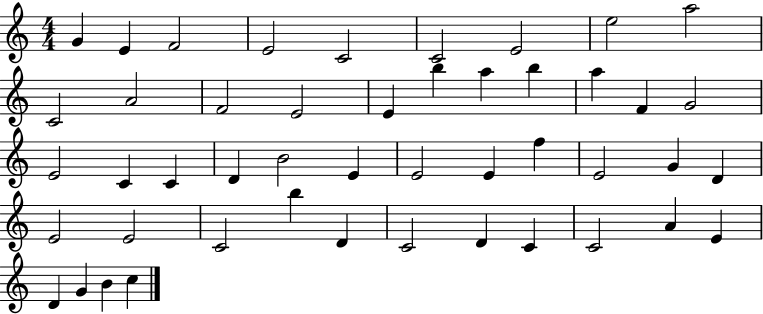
G4/q E4/q F4/h E4/h C4/h C4/h E4/h E5/h A5/h C4/h A4/h F4/h E4/h E4/q B5/q A5/q B5/q A5/q F4/q G4/h E4/h C4/q C4/q D4/q B4/h E4/q E4/h E4/q F5/q E4/h G4/q D4/q E4/h E4/h C4/h B5/q D4/q C4/h D4/q C4/q C4/h A4/q E4/q D4/q G4/q B4/q C5/q